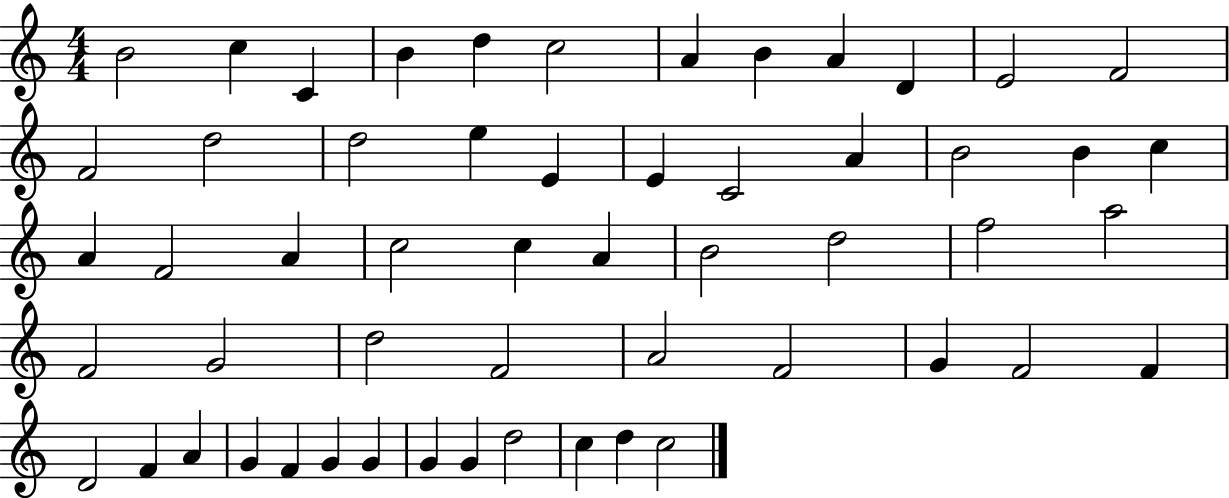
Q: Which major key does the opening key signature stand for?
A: C major